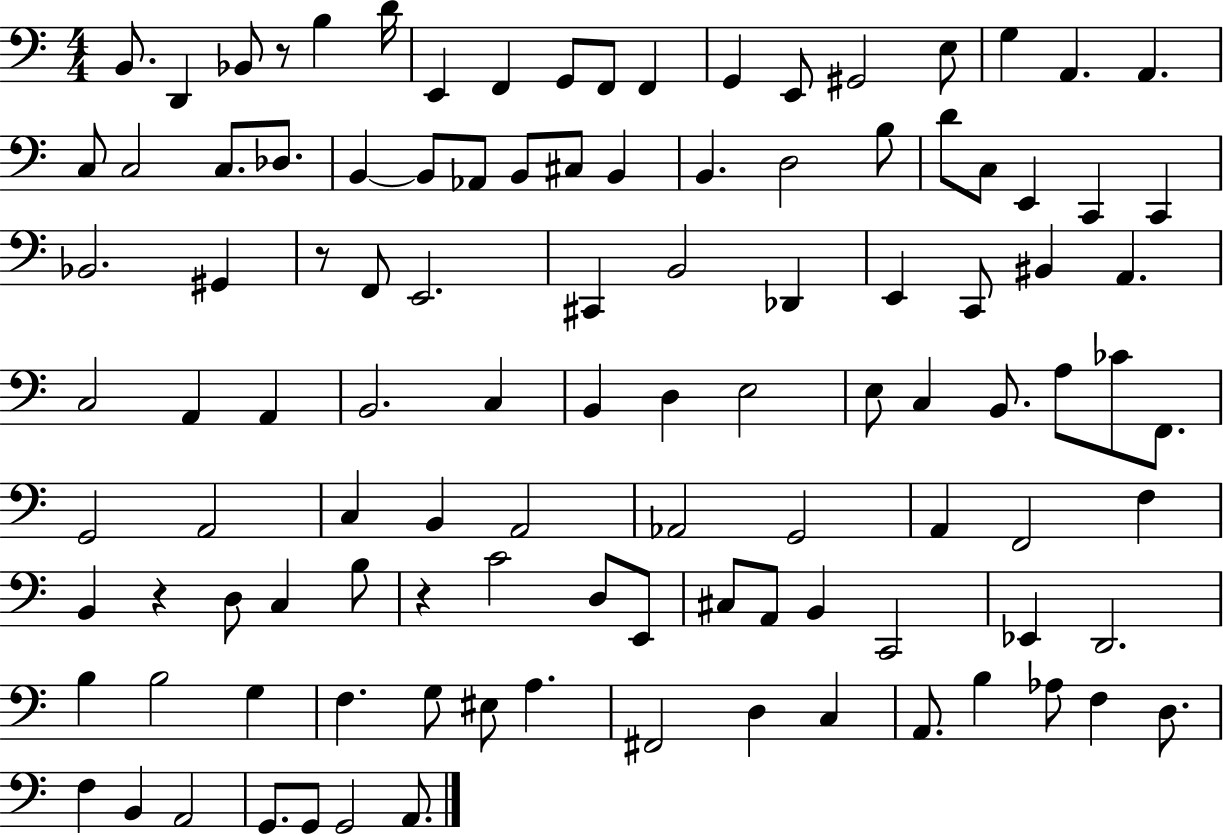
X:1
T:
M:4/4
L:1/8
K:C clef=bass
B,,3/2 D,,2 _B,, z =B,2 D/2 | E,,2 F,,2 G,, F,, F,,2 | G,,2 E,, ^G,,4 E, | G,2 A,,3 A,,3 |
C, C,4 C,3/2 _D,3/2 | B,,2- B,, _A,, B,, ^C, B,,2 | B,,3 D,4 B, | D C, E,,2 C,,2 C,,2 |
_B,,6 ^G,,2 | z F,, E,,6 | ^C,,2 B,,4 _D,,2 | E,,2 C,, ^B,,2 A,,3 |
C,4 A,,2 A,,2 | B,,6 C,2 | B,,2 D,2 E,4 | E, C,2 B,,3/2 A, _C F,,3/2 |
G,,4 A,,4 | C,2 B,,2 A,,4 | _A,,4 G,,4 | A,,2 F,,4 F,2 |
B,,2 z2 D, C,2 B, | z2 C4 D, E,, | ^C, A,, B,,2 =C,,4 | _E,,2 D,,6 |
B,2 B,4 G,2 | F,3 G, ^E, A,3 | ^F,,4 D,2 C,2 | A,,3/2 B,2 _A, F,2 D,3/2 |
F,2 B,,2 A,,4 | G,,3/2 G,, G,,4 A,,3/2 |]